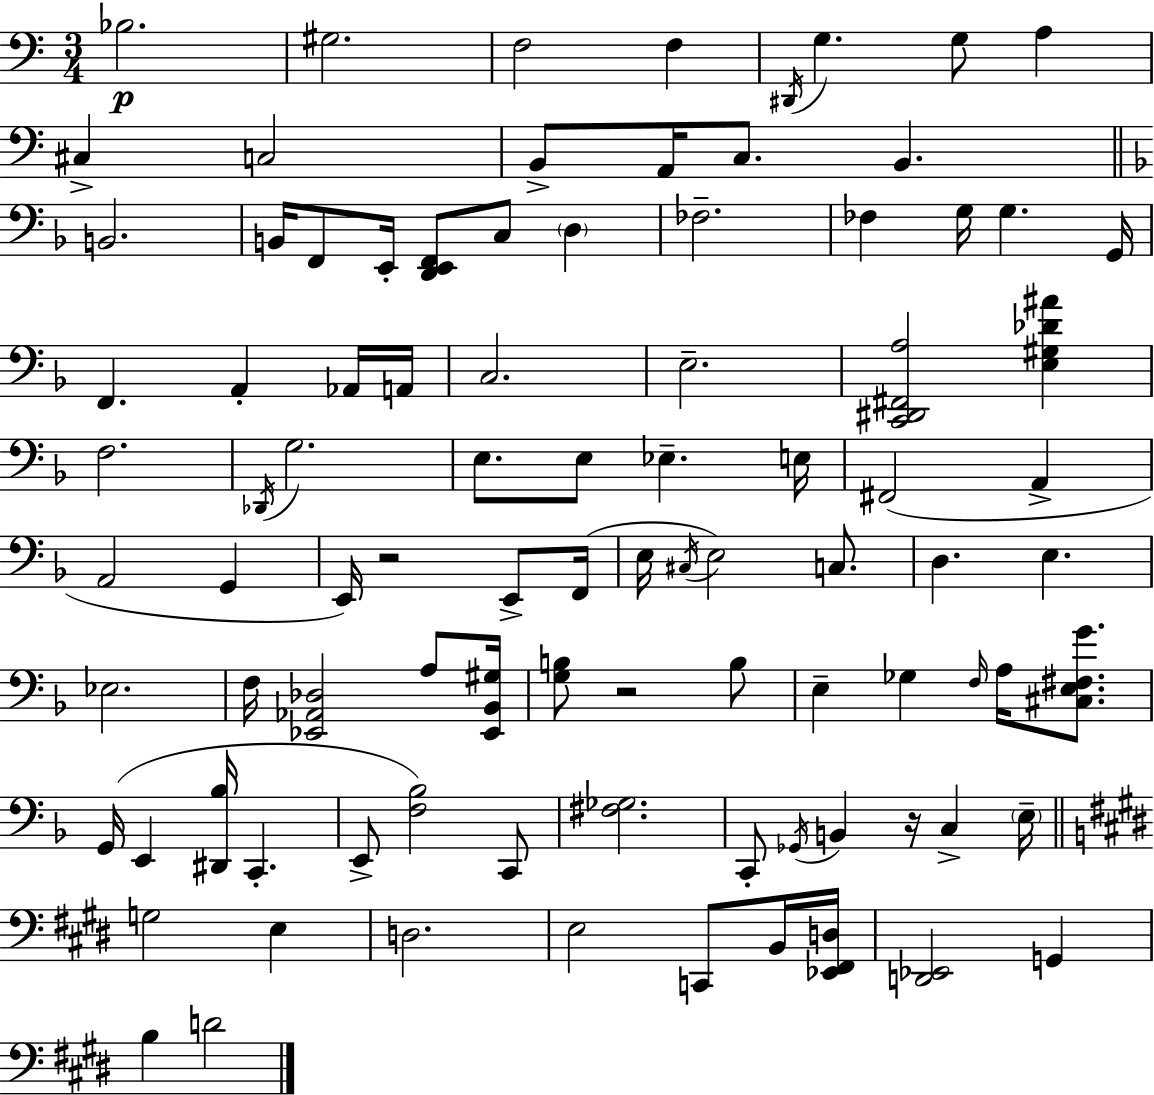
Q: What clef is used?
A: bass